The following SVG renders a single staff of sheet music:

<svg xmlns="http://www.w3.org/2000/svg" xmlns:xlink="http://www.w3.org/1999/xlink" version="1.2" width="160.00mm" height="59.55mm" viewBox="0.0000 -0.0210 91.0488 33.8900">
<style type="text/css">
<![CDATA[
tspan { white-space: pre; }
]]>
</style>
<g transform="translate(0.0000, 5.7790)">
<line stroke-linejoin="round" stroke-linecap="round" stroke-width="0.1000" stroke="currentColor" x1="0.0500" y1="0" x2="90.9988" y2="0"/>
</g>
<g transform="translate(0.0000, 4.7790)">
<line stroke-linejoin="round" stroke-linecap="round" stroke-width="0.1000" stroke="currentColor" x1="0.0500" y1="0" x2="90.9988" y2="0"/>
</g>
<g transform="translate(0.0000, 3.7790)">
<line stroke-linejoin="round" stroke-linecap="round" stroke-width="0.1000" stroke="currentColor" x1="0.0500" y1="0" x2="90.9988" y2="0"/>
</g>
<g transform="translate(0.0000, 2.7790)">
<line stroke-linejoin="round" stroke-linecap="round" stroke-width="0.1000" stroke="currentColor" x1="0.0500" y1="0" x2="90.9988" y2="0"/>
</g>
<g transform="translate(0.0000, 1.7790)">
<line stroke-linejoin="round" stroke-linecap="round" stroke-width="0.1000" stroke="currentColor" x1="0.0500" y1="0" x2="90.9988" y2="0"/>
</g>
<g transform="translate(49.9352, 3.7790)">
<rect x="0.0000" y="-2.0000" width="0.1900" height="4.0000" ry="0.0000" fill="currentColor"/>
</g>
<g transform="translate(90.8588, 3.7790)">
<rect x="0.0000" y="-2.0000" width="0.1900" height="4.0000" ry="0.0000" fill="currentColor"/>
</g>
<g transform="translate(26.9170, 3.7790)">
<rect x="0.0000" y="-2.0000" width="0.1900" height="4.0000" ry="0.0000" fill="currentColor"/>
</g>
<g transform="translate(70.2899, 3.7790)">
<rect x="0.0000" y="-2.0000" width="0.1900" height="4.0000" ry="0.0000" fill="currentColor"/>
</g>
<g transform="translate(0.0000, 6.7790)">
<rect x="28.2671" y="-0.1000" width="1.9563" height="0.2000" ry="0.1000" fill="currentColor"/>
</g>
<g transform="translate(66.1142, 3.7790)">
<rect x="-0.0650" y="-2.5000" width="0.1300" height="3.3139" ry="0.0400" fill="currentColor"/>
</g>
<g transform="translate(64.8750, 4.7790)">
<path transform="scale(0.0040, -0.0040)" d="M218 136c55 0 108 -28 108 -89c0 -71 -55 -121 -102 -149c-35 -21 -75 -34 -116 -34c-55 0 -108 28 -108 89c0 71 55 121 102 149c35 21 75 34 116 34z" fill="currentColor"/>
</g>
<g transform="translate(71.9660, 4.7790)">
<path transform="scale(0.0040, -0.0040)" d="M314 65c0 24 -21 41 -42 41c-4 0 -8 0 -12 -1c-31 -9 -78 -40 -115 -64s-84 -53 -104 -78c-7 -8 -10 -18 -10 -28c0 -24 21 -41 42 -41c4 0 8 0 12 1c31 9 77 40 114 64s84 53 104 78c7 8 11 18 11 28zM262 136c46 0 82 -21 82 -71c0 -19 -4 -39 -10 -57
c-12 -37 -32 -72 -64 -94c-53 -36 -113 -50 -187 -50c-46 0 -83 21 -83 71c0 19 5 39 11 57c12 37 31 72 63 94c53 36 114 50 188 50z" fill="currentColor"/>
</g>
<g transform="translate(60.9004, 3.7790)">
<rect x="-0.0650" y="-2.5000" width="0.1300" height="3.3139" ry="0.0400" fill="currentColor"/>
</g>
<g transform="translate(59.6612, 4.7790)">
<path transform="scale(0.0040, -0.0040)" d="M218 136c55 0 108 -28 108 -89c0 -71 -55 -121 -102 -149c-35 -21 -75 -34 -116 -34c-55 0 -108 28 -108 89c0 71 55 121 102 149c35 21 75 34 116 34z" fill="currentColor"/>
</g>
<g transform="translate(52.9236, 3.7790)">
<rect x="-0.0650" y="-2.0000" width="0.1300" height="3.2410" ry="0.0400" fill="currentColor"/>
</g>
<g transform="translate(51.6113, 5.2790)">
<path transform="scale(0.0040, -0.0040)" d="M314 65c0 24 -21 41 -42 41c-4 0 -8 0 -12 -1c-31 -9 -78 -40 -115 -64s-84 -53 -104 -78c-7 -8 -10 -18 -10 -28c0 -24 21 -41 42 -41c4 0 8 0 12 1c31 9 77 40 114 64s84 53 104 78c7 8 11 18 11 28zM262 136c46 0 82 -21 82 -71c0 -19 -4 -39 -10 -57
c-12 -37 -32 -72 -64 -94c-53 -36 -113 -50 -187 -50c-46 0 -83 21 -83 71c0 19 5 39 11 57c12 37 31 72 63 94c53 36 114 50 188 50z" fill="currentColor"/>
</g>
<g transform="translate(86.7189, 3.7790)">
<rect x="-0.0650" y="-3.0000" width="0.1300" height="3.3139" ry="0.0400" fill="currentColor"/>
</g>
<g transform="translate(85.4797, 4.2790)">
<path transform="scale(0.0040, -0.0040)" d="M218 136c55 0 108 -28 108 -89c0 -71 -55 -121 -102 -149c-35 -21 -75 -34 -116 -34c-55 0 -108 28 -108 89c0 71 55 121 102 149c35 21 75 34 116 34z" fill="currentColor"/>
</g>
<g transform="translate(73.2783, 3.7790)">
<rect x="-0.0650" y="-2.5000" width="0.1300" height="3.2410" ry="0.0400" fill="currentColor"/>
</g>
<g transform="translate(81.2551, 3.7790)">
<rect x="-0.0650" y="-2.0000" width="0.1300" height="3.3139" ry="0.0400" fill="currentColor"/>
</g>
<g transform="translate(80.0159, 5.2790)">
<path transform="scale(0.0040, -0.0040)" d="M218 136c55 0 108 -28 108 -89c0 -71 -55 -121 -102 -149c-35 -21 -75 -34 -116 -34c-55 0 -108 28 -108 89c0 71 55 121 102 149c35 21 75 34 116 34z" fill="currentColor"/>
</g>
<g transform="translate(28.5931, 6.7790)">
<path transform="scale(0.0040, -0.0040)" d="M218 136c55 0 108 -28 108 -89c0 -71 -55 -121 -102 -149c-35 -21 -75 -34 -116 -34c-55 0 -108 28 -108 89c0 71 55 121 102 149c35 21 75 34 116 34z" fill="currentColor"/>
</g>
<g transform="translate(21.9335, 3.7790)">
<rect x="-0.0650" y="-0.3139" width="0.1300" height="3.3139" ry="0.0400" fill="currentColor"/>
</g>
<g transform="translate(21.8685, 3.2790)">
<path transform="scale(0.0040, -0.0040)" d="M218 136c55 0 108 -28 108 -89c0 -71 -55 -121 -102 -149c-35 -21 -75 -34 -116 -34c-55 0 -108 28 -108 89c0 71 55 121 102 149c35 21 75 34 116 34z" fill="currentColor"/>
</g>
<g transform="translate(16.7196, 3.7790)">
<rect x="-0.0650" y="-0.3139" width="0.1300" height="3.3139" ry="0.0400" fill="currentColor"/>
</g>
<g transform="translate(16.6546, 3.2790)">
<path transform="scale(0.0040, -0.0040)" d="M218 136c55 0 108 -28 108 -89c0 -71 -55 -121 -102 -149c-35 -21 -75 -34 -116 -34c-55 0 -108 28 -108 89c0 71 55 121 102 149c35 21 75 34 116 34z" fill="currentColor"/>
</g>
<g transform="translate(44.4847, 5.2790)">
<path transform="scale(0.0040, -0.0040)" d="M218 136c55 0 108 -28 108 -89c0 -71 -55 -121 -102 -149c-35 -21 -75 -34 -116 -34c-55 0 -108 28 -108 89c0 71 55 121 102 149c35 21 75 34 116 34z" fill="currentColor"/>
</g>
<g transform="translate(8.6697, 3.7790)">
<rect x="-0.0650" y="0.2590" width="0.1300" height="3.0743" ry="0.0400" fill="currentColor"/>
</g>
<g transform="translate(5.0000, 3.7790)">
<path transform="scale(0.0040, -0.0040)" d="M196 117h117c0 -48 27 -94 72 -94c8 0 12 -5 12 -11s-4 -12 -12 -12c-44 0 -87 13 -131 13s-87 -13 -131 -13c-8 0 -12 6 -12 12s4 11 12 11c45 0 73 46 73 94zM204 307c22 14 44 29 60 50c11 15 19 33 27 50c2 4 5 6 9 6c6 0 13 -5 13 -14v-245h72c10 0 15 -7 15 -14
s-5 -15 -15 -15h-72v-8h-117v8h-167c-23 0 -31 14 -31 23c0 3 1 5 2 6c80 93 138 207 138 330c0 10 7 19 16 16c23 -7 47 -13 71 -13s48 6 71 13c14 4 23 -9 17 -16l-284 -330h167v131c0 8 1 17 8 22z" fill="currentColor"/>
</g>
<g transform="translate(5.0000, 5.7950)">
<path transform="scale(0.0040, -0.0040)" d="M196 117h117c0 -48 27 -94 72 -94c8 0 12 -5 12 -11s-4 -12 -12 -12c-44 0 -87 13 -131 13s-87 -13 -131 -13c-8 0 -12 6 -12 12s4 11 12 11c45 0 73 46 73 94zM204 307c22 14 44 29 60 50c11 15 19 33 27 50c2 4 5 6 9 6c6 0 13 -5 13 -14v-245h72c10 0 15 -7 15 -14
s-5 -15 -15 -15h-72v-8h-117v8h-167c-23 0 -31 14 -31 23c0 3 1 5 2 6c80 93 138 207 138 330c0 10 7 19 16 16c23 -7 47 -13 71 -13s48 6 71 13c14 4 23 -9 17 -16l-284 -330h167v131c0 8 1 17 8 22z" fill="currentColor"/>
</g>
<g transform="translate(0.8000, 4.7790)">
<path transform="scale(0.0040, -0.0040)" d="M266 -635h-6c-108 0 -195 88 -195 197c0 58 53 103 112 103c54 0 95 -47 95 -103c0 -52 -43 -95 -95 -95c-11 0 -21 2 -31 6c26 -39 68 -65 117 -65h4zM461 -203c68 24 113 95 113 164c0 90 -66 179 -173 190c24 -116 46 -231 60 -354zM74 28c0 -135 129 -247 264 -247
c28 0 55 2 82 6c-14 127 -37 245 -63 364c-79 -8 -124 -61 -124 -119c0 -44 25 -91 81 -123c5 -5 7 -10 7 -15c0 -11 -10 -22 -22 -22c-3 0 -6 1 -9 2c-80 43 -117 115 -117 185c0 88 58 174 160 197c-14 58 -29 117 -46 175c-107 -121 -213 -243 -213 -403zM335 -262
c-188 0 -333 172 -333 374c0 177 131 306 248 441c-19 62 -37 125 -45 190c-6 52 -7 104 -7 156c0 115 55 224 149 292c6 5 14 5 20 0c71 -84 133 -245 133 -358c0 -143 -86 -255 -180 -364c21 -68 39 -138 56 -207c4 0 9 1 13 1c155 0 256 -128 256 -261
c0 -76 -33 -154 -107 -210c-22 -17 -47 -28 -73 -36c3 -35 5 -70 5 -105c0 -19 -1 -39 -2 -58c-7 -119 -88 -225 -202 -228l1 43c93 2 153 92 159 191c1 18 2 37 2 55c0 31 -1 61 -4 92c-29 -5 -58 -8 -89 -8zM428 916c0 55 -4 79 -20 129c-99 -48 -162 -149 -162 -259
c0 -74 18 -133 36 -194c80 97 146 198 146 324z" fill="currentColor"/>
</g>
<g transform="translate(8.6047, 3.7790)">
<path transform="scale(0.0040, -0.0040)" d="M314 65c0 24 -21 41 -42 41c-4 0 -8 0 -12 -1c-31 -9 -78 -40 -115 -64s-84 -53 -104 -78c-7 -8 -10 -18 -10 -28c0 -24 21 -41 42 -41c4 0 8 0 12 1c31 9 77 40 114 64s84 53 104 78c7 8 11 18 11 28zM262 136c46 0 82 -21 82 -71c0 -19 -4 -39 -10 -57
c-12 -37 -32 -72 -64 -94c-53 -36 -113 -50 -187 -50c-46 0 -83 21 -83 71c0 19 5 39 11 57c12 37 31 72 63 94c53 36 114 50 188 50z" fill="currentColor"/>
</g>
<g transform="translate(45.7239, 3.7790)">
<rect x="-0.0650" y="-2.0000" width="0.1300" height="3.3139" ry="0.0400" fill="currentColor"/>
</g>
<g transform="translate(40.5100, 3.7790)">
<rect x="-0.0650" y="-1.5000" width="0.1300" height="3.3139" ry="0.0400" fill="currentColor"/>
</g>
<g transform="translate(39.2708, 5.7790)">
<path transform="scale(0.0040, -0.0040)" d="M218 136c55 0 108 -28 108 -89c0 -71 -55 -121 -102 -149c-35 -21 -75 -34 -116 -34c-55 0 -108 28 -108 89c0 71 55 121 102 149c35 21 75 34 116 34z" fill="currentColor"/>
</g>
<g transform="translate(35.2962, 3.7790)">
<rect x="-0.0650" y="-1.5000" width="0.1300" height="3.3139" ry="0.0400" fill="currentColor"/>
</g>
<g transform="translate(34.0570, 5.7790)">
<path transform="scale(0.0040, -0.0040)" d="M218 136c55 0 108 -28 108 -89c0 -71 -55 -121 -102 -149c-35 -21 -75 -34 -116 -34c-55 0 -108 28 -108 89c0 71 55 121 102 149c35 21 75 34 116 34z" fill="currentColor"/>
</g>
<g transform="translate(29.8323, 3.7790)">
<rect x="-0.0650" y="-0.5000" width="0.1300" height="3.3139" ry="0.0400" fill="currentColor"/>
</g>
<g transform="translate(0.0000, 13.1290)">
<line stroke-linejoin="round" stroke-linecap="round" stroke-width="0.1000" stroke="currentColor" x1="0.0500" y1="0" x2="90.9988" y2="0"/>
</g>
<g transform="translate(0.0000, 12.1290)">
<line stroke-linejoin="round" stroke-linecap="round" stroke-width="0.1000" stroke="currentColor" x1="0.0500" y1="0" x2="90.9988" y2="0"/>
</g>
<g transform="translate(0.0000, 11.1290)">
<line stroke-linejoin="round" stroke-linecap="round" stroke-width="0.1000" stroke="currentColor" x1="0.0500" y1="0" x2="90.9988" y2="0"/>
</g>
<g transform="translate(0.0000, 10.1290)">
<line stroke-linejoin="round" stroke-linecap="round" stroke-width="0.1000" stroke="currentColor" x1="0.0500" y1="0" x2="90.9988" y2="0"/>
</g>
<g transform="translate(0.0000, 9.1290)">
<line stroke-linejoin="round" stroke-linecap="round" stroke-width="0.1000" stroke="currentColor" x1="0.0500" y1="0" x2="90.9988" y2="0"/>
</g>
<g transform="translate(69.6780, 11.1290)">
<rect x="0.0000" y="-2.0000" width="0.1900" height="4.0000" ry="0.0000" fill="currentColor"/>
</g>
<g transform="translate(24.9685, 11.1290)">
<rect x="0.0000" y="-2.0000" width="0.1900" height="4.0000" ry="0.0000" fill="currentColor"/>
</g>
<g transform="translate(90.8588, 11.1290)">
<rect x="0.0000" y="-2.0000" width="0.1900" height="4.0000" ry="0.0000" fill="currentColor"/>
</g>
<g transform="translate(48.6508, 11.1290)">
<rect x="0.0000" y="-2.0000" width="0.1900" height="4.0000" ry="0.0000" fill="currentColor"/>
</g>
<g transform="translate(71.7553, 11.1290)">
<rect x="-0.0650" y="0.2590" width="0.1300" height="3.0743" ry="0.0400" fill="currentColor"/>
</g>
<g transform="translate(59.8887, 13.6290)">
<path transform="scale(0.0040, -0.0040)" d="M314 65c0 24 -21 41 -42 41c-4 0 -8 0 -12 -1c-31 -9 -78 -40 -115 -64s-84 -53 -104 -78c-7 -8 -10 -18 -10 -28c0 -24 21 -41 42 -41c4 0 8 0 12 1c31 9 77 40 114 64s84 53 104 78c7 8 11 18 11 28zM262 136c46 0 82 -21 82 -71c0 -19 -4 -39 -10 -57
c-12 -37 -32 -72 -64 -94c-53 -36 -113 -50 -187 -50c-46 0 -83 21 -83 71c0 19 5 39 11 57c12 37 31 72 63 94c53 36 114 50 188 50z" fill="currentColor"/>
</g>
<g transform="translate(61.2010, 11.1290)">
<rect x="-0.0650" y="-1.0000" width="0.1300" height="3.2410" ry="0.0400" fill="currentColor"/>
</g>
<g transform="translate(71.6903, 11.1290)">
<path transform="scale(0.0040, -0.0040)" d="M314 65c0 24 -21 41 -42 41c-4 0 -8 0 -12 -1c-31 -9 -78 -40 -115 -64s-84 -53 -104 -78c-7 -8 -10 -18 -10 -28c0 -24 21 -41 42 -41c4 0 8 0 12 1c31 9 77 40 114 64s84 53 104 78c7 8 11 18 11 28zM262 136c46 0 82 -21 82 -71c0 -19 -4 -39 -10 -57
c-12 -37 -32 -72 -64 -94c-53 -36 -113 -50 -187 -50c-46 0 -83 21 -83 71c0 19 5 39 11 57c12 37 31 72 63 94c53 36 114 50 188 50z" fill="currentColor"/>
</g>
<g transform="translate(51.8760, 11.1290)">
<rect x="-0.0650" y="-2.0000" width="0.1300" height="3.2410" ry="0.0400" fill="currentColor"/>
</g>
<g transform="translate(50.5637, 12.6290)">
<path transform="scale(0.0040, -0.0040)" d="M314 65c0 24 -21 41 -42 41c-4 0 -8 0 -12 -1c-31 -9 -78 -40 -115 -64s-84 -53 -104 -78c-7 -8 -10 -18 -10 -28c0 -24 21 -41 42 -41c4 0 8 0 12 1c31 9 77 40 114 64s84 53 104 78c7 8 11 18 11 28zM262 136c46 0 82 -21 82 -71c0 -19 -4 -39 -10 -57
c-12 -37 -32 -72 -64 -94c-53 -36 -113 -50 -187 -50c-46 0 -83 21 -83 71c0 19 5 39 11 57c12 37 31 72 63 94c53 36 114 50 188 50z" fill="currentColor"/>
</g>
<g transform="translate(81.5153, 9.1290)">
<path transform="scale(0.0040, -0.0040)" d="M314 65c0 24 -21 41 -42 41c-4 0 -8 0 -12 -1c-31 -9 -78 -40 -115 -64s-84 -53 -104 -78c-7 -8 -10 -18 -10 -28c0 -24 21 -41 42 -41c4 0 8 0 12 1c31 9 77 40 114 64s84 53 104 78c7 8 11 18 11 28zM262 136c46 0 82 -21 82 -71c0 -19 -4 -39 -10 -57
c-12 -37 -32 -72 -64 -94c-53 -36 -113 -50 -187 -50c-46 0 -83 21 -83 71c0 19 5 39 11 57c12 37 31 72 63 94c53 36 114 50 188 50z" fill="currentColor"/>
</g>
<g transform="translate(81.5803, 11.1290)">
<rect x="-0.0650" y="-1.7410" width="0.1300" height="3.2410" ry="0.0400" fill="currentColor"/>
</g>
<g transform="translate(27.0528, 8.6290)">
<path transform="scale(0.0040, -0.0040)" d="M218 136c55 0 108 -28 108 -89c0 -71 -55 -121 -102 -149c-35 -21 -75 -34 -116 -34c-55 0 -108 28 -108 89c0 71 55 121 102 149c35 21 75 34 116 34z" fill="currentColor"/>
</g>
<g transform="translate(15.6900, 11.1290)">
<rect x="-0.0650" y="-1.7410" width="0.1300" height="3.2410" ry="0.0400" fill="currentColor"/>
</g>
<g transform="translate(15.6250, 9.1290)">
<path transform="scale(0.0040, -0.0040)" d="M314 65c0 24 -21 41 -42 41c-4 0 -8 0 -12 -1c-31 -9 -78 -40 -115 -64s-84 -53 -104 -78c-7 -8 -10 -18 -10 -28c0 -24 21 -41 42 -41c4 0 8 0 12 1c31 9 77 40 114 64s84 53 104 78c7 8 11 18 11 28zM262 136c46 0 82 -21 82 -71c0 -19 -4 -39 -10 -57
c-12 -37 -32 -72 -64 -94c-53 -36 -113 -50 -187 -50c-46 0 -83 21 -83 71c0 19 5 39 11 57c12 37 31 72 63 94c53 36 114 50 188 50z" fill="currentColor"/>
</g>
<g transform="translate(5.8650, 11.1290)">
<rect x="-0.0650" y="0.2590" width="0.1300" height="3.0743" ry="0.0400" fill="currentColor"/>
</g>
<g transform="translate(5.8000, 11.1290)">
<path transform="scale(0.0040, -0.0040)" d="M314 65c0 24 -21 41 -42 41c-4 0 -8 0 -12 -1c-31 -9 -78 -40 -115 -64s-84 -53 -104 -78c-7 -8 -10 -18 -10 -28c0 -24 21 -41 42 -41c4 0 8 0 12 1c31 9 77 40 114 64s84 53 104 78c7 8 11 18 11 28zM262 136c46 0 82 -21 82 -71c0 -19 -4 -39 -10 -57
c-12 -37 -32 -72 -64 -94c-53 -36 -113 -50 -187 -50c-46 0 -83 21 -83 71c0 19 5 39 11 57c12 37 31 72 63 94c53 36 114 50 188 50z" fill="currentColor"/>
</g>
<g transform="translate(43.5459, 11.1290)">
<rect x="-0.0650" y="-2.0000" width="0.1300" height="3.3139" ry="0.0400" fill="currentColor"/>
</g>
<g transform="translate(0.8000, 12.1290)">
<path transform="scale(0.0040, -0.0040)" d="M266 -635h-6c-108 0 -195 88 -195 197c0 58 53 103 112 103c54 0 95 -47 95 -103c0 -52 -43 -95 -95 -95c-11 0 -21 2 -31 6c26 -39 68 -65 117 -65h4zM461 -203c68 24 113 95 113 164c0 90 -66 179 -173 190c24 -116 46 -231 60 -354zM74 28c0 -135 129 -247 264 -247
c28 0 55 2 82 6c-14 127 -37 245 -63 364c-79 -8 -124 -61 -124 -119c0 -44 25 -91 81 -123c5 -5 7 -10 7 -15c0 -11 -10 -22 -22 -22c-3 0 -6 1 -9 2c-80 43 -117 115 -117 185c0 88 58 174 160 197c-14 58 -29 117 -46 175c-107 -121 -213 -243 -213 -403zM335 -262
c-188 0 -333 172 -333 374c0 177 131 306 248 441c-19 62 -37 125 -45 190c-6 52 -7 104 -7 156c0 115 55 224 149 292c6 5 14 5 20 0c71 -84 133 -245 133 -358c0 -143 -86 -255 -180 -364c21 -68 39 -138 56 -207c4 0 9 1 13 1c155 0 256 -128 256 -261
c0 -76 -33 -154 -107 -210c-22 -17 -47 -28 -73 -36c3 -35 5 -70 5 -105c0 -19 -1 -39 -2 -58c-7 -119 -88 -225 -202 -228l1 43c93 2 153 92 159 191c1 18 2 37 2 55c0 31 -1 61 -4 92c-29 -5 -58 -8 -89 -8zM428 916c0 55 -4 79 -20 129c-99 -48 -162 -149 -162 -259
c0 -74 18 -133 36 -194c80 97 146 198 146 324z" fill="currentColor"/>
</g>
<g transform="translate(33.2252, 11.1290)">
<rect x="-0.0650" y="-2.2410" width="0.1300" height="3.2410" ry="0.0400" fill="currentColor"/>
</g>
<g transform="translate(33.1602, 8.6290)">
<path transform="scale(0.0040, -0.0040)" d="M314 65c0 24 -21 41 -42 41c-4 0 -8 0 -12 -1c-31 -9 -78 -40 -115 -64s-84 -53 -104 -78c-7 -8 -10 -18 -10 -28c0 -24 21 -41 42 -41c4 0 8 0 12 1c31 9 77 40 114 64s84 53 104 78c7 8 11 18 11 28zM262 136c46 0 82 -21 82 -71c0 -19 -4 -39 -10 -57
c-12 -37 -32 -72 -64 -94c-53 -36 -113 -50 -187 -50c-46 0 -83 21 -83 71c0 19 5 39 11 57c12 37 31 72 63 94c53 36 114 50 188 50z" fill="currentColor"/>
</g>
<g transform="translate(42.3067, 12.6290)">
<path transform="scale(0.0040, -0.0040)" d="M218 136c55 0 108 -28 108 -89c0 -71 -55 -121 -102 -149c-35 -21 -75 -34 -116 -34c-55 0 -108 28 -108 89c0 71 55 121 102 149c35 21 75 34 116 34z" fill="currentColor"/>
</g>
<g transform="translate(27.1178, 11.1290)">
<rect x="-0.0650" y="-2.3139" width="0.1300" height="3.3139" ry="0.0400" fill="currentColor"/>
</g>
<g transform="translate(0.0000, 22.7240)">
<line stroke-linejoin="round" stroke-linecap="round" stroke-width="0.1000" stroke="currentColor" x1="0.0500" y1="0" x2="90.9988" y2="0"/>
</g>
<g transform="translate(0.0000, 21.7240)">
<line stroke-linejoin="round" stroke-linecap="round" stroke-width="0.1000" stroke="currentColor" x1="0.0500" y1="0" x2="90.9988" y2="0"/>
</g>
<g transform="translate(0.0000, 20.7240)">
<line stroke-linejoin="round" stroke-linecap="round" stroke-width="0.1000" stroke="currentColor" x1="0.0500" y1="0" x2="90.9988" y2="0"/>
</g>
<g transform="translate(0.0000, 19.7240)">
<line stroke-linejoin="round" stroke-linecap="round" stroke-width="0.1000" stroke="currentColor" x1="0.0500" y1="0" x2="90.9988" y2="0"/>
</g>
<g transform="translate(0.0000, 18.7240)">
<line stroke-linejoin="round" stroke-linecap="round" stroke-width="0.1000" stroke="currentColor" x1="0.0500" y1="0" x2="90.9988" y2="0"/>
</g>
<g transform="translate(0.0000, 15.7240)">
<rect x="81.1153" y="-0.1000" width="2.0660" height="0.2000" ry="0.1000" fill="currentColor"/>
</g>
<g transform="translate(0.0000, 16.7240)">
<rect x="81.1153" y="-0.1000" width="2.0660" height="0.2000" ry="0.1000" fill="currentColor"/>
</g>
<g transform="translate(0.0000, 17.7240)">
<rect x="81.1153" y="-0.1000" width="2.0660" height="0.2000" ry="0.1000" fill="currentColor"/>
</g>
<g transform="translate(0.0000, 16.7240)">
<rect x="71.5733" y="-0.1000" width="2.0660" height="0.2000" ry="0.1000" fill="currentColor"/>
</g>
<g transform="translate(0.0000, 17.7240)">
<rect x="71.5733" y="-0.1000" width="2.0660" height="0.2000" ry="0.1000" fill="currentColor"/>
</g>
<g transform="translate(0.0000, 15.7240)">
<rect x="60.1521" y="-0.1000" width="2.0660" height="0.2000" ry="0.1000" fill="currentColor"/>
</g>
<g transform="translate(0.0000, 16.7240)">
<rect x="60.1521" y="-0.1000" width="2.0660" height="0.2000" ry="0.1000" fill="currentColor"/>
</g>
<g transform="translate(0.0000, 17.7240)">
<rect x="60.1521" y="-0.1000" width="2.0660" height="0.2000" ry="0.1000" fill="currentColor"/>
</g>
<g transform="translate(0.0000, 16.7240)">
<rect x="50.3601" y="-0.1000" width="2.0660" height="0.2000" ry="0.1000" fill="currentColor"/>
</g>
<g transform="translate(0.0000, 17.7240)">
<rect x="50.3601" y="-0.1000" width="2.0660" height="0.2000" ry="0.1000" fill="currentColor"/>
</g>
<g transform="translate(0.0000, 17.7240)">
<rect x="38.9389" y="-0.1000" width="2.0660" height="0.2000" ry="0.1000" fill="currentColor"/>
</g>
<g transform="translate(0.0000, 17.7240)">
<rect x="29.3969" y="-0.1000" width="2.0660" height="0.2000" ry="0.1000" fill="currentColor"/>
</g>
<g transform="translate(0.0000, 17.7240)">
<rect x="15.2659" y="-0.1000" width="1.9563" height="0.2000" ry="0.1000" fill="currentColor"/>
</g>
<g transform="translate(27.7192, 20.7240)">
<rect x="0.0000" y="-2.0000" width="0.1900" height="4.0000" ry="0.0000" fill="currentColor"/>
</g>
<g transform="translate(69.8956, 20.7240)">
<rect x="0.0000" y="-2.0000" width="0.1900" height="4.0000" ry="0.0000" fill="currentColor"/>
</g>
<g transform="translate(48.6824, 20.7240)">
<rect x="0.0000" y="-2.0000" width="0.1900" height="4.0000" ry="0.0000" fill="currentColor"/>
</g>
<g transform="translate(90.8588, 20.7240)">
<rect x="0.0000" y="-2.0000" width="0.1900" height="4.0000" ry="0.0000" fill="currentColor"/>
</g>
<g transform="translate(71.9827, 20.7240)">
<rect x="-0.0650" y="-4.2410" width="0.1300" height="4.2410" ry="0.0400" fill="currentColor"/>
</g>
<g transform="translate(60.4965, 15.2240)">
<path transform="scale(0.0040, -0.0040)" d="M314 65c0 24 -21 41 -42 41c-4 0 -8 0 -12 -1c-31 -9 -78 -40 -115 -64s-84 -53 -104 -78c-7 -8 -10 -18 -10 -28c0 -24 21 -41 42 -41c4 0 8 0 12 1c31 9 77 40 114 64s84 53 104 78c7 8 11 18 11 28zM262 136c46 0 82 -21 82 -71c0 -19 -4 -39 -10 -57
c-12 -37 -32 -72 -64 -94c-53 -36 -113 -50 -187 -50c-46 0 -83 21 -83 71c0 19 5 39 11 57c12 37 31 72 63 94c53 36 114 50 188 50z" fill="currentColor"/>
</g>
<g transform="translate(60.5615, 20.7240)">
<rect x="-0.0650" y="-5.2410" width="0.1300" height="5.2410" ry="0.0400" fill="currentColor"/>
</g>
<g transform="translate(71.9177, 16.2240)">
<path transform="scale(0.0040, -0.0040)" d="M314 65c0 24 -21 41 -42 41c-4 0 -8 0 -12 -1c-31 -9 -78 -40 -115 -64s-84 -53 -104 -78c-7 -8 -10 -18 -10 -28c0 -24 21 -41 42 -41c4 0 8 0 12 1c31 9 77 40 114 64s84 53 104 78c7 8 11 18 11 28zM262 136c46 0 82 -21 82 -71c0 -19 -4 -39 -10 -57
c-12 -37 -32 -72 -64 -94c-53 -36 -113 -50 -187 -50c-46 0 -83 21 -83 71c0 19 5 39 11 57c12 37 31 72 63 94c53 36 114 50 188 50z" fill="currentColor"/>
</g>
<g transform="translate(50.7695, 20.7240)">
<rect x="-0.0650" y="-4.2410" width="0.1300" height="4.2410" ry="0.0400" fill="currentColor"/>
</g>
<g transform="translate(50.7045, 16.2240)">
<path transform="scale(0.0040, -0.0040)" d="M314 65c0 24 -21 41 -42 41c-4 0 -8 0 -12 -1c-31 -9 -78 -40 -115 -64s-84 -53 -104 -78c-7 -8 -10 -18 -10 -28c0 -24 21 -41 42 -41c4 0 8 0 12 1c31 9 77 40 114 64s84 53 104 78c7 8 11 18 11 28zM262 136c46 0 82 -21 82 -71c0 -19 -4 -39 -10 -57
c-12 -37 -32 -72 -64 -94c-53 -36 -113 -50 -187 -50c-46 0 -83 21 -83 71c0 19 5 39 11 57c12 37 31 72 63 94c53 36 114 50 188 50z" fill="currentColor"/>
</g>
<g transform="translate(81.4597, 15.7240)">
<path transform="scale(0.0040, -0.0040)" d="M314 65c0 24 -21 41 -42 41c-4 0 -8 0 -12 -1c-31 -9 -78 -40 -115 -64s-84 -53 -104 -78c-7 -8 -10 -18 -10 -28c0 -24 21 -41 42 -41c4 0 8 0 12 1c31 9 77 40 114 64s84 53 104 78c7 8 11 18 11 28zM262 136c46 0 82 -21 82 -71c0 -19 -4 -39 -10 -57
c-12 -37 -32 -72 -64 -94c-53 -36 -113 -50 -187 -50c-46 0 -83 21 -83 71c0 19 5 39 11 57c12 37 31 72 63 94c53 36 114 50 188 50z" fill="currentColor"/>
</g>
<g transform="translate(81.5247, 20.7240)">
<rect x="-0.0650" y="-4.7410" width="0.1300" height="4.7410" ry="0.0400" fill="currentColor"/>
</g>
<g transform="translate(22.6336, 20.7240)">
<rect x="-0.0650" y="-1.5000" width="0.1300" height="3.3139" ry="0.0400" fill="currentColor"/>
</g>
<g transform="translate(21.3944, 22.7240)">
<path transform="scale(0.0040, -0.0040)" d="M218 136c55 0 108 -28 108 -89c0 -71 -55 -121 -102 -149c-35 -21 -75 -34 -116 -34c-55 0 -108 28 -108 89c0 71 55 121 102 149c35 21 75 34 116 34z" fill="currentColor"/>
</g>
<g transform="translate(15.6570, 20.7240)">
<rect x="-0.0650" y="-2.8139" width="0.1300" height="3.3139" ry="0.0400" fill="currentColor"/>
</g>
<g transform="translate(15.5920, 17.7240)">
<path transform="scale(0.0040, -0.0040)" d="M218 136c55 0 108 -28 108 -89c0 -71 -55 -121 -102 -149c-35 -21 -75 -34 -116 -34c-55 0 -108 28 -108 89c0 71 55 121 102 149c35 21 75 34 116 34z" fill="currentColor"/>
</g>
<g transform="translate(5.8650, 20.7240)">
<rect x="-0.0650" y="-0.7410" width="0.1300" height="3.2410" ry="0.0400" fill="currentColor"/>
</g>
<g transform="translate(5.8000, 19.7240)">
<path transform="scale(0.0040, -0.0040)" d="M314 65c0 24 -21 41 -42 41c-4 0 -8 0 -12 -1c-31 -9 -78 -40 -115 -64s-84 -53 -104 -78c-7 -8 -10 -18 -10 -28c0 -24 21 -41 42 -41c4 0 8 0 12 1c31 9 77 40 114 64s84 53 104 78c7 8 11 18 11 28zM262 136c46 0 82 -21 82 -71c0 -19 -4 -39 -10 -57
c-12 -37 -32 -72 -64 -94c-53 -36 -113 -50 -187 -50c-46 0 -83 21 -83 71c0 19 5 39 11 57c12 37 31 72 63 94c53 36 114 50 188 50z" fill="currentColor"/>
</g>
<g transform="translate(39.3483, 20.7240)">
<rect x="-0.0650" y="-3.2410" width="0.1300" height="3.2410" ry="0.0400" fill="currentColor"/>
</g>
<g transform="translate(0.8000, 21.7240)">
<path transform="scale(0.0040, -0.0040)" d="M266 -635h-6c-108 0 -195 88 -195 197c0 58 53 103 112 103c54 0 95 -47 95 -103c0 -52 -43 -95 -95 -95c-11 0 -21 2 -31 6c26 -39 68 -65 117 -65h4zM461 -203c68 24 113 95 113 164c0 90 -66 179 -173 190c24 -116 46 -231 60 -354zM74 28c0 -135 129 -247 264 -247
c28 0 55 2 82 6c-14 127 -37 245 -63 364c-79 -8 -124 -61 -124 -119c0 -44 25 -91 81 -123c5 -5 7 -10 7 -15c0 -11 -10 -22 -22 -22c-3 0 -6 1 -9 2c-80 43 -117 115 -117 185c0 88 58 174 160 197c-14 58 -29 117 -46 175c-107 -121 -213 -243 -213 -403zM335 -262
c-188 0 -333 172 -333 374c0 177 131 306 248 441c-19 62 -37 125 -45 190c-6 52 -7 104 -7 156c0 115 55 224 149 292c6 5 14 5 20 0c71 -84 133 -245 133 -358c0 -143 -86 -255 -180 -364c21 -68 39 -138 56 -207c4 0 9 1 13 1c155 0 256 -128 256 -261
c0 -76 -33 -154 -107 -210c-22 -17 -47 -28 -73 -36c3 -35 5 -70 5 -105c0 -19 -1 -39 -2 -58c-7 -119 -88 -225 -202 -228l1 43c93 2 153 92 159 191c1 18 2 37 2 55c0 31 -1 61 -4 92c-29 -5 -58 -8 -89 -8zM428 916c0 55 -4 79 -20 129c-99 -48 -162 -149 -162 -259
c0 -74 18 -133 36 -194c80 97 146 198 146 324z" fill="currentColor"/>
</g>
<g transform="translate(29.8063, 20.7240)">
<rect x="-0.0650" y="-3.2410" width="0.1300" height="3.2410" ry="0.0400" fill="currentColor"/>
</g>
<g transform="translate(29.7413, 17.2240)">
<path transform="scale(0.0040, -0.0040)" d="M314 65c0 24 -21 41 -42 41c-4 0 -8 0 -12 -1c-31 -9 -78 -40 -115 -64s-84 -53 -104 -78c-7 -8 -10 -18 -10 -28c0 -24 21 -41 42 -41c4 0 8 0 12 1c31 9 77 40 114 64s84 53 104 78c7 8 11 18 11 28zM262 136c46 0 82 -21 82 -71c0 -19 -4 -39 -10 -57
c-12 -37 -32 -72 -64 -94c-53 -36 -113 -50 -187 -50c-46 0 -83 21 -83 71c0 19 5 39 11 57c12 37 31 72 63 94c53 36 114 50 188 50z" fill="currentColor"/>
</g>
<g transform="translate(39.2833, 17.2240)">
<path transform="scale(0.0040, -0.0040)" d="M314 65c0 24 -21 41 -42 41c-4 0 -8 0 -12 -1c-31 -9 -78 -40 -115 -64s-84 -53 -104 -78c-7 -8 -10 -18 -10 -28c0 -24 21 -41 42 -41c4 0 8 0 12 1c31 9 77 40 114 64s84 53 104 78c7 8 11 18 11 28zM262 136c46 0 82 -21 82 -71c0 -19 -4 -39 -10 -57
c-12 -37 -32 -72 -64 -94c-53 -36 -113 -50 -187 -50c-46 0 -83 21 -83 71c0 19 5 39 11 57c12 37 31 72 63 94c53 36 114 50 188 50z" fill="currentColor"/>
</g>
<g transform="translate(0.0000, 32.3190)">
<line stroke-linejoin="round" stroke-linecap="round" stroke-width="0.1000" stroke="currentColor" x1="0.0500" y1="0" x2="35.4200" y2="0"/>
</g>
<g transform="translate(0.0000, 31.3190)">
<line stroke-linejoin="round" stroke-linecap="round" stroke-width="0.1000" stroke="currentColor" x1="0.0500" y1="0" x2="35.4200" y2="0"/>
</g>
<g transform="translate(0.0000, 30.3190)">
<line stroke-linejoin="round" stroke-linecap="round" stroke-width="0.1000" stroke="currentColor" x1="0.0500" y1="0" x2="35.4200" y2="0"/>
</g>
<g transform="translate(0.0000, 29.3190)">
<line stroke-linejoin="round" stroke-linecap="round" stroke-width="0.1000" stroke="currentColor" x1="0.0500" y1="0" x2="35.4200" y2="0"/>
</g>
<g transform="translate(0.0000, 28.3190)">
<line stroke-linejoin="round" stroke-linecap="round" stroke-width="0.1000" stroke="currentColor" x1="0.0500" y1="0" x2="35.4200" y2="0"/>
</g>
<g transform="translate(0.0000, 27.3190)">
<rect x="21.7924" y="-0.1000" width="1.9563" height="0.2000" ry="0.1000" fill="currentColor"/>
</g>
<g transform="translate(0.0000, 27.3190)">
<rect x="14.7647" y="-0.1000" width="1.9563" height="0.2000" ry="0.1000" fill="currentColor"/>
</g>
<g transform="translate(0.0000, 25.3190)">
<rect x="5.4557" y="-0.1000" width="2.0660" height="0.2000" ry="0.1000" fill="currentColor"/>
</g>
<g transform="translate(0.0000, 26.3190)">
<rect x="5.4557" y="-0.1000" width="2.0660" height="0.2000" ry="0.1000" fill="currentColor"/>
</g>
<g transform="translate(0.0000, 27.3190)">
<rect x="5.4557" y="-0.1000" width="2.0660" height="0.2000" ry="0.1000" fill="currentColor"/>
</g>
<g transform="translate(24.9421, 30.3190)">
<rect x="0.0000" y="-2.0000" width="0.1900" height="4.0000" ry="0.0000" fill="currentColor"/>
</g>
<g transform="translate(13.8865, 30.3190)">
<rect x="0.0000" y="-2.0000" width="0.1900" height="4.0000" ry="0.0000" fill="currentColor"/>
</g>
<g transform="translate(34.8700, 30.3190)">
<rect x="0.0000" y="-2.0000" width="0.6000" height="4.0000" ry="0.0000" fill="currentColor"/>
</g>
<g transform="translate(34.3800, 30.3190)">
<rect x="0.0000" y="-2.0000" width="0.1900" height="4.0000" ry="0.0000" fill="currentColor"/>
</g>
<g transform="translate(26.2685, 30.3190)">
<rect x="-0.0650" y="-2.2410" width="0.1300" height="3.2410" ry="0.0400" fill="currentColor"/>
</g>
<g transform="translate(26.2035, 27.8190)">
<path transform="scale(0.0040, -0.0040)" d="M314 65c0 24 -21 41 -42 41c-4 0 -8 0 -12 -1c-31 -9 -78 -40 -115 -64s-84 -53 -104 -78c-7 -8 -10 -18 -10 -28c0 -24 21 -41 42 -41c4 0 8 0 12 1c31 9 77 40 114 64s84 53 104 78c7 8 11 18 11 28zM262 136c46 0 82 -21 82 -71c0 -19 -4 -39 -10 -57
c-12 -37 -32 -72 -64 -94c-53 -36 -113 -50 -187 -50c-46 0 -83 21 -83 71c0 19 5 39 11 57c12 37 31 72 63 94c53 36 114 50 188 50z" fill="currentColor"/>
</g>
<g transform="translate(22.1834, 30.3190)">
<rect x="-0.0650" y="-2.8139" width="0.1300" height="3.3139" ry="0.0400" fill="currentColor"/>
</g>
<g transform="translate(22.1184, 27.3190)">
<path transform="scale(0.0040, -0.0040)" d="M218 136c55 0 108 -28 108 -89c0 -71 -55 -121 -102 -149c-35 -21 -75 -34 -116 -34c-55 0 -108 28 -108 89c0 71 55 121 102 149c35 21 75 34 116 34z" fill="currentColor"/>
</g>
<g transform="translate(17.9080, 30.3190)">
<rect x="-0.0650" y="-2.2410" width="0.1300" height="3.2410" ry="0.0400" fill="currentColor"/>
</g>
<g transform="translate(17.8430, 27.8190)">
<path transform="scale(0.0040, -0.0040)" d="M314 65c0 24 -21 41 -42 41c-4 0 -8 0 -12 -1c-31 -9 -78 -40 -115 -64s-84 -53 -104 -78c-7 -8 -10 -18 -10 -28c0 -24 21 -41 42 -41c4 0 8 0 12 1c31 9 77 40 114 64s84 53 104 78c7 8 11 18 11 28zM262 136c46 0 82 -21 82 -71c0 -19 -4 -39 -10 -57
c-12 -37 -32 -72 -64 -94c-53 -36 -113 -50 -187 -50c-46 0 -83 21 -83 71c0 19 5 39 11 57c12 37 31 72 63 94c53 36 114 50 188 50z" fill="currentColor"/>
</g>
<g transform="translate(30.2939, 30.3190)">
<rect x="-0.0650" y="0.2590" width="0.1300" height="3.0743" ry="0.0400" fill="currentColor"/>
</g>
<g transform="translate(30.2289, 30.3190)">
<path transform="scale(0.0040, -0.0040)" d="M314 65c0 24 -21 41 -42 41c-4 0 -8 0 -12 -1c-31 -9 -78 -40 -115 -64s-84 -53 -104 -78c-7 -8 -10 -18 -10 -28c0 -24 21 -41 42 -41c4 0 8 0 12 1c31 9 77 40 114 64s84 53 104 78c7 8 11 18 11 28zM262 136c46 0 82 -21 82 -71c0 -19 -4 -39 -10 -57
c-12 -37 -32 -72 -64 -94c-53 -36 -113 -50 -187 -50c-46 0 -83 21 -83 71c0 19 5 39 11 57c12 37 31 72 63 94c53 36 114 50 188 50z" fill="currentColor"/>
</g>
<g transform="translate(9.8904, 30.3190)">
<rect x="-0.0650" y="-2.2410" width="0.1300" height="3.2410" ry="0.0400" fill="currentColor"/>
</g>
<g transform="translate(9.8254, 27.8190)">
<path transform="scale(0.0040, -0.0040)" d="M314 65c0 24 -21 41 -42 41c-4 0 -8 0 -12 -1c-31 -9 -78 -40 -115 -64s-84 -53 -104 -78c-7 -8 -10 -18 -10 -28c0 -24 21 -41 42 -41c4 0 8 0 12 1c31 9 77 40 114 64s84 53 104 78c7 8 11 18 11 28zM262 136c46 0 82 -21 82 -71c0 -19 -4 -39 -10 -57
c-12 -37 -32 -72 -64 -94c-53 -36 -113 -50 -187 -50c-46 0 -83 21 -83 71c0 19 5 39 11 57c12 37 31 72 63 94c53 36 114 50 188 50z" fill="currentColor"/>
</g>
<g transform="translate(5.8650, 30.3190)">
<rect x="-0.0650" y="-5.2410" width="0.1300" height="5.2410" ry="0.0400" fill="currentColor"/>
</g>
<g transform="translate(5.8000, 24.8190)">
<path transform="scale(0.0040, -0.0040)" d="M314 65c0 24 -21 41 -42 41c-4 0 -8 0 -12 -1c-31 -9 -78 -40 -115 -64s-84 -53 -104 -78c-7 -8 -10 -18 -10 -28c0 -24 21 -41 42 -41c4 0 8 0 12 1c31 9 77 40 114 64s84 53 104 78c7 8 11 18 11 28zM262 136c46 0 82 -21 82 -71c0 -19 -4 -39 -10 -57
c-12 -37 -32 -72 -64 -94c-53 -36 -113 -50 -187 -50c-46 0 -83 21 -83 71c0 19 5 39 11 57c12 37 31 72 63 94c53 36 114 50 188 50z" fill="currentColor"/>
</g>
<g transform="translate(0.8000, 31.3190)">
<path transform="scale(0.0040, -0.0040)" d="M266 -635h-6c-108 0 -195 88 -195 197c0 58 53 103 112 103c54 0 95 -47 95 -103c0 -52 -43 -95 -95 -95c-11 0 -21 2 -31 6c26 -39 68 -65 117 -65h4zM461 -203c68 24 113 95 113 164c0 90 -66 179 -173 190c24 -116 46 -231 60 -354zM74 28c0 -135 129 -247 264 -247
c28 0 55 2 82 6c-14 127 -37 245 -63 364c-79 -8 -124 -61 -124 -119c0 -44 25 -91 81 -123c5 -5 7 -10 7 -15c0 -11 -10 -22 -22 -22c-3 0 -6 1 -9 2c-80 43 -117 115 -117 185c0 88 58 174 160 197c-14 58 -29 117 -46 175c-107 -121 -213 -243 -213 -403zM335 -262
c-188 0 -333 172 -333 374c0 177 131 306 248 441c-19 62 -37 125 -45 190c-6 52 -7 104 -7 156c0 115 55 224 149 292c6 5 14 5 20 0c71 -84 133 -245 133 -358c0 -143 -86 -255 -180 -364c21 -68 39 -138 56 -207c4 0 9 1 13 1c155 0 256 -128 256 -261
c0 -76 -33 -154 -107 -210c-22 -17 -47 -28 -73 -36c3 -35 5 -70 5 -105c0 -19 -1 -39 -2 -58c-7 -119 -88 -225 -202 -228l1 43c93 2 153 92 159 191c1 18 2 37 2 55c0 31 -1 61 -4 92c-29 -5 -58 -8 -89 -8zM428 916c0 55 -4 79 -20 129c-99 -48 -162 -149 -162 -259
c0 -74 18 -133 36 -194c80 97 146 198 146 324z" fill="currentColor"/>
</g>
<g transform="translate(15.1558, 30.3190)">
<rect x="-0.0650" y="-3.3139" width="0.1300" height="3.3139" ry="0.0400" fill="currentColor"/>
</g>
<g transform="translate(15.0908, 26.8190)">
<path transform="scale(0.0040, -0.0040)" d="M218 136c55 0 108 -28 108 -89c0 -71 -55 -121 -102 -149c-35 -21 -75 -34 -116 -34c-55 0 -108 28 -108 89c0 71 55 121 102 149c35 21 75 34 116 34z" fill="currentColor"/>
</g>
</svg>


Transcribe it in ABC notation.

X:1
T:
M:4/4
L:1/8
K:C
B4 c2 c2 | C2 E2 E2 F2 | F4 G2 G2 | G4 F2 A2 |
B4 f4 | g2 g4 F2 | F4 D4 | B4 f4 |
d4 a2 E2 | b4 b4 | d'4 f'4 | d'4 e'4 |
f'4 g4 | b2 g4 a2 | g4 B4 |]